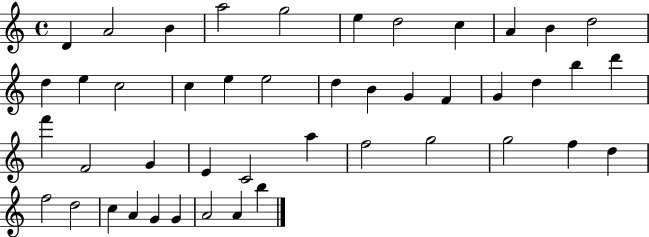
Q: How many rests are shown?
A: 0